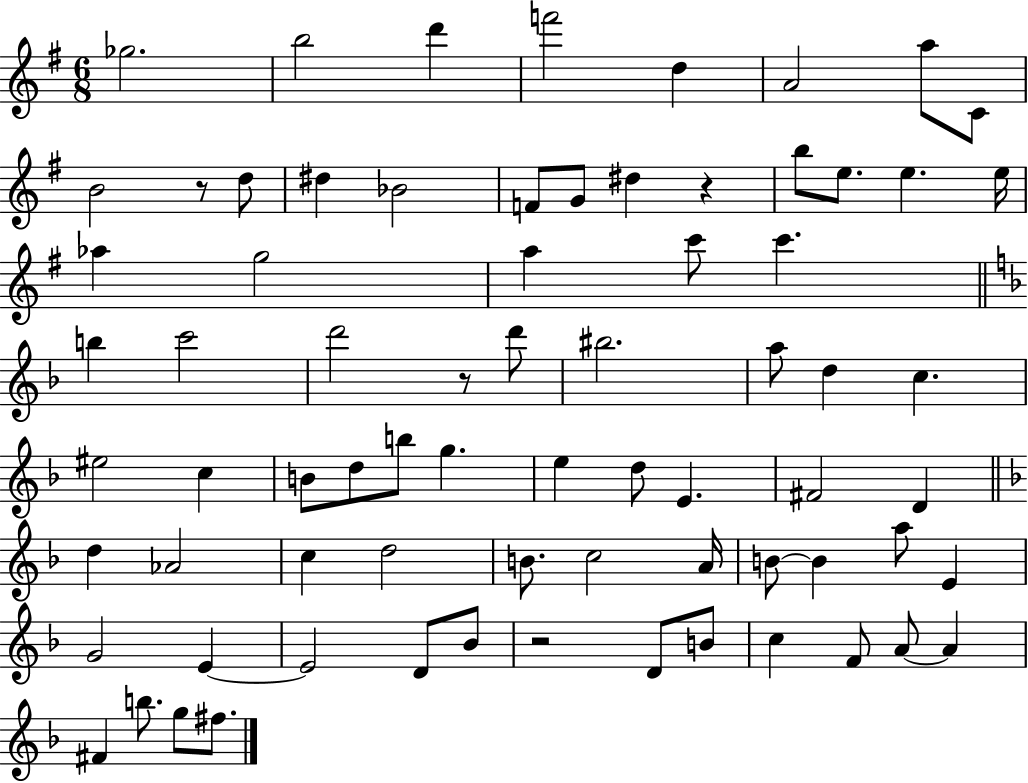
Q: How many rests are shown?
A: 4